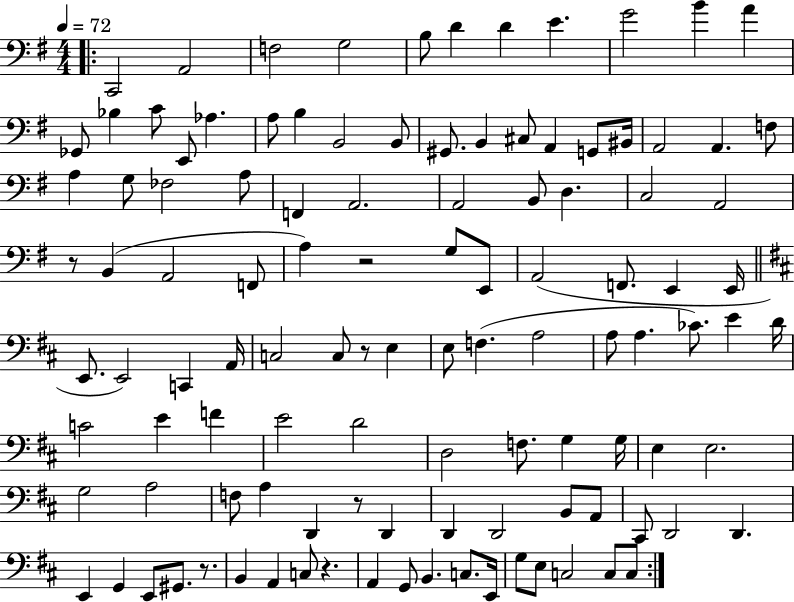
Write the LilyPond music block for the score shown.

{
  \clef bass
  \numericTimeSignature
  \time 4/4
  \key g \major
  \tempo 4 = 72
  \repeat volta 2 { \bar ".|:" c,2 a,2 | f2 g2 | b8 d'4 d'4 e'4. | g'2 b'4 a'4 | \break ges,8 bes4 c'8 e,8 aes4. | a8 b4 b,2 b,8 | gis,8. b,4 cis8 a,4 g,8 bis,16 | a,2 a,4. f8 | \break a4 g8 fes2 a8 | f,4 a,2. | a,2 b,8 d4. | c2 a,2 | \break r8 b,4( a,2 f,8 | a4) r2 g8 e,8 | a,2( f,8. e,4 e,16 | \bar "||" \break \key d \major e,8. e,2) c,4 a,16 | c2 c8 r8 e4 | e8 f4.( a2 | a8 a4. ces'8.) e'4 d'16 | \break c'2 e'4 f'4 | e'2 d'2 | d2 f8. g4 g16 | e4 e2. | \break g2 a2 | f8 a4 d,4 r8 d,4 | d,4 d,2 b,8 a,8 | cis,8 d,2 d,4. | \break e,4 g,4 e,8 gis,8. r8. | b,4 a,4 c8 r4. | a,4 g,8 b,4. c8. e,16 | g8 e8 c2 c8 c8 | \break }
}